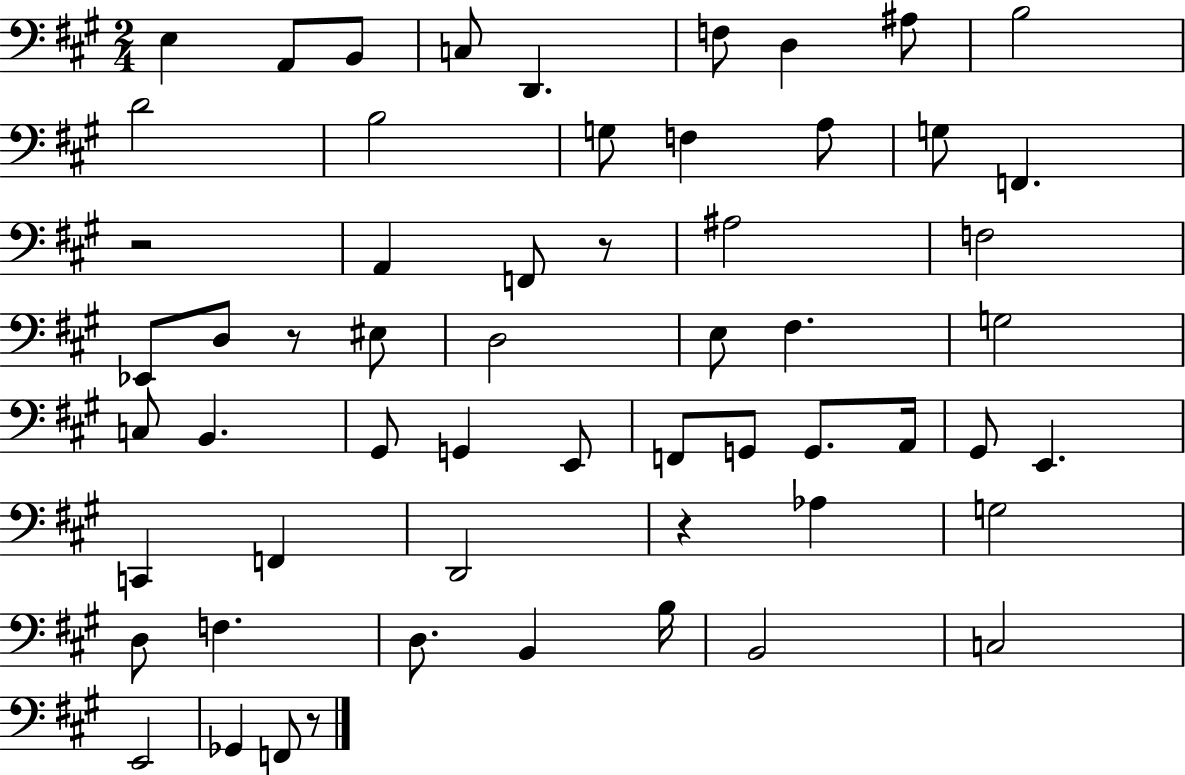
{
  \clef bass
  \numericTimeSignature
  \time 2/4
  \key a \major
  e4 a,8 b,8 | c8 d,4. | f8 d4 ais8 | b2 | \break d'2 | b2 | g8 f4 a8 | g8 f,4. | \break r2 | a,4 f,8 r8 | ais2 | f2 | \break ees,8 d8 r8 eis8 | d2 | e8 fis4. | g2 | \break c8 b,4. | gis,8 g,4 e,8 | f,8 g,8 g,8. a,16 | gis,8 e,4. | \break c,4 f,4 | d,2 | r4 aes4 | g2 | \break d8 f4. | d8. b,4 b16 | b,2 | c2 | \break e,2 | ges,4 f,8 r8 | \bar "|."
}